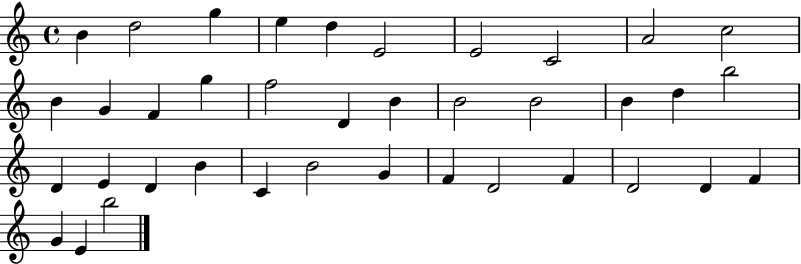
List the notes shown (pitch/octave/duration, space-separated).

B4/q D5/h G5/q E5/q D5/q E4/h E4/h C4/h A4/h C5/h B4/q G4/q F4/q G5/q F5/h D4/q B4/q B4/h B4/h B4/q D5/q B5/h D4/q E4/q D4/q B4/q C4/q B4/h G4/q F4/q D4/h F4/q D4/h D4/q F4/q G4/q E4/q B5/h